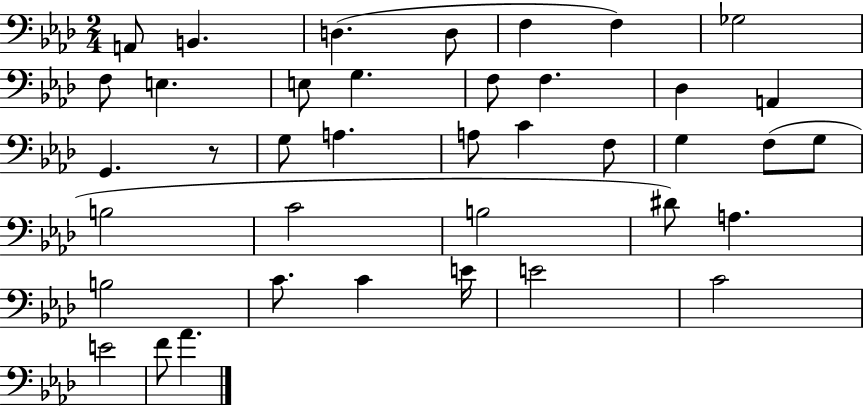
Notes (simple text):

A2/e B2/q. D3/q. D3/e F3/q F3/q Gb3/h F3/e E3/q. E3/e G3/q. F3/e F3/q. Db3/q A2/q G2/q. R/e G3/e A3/q. A3/e C4/q F3/e G3/q F3/e G3/e B3/h C4/h B3/h D#4/e A3/q. B3/h C4/e. C4/q E4/s E4/h C4/h E4/h F4/e Ab4/q.